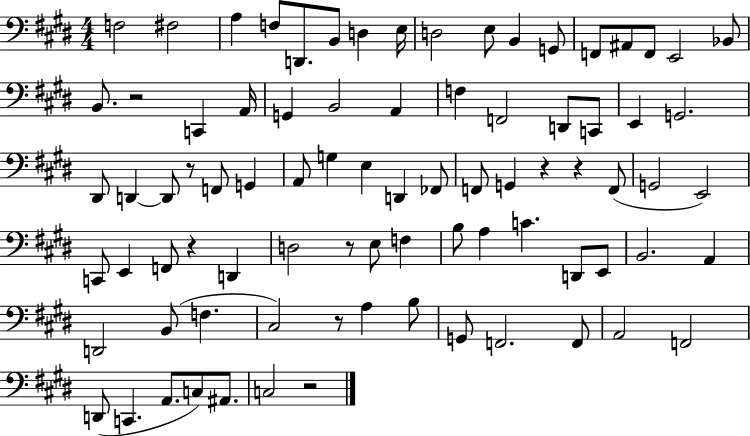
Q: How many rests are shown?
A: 8